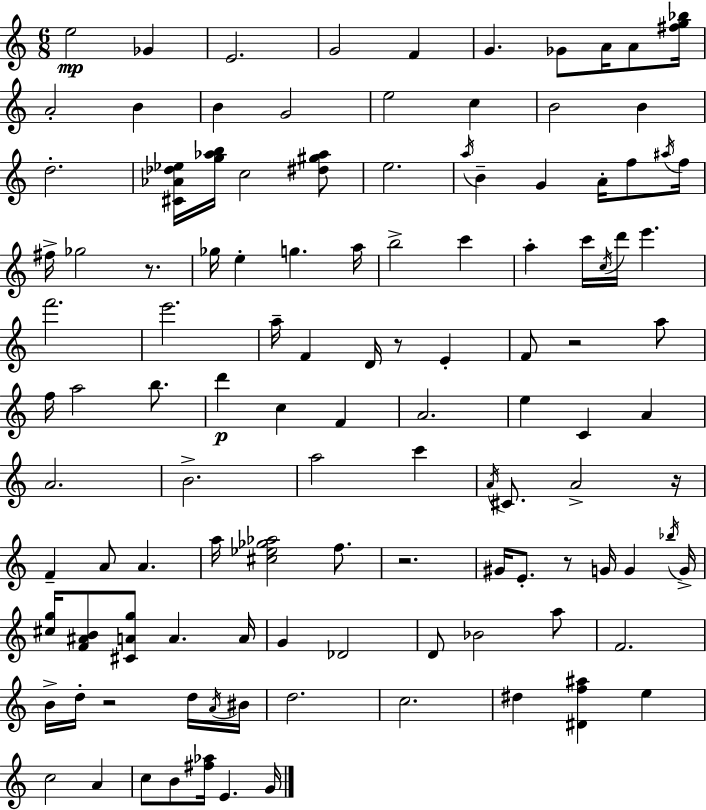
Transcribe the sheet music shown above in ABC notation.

X:1
T:
M:6/8
L:1/8
K:Am
!mp!e4 _G2 | E6 | G4 F2 | G3 _G A/2 A [^f=g_b]/2 |
.A4 B2 | B2 G4 | e4 c2 | B4 B2 |
.d6 | [^C_A_d_e]/2 [g_ab]/2 =c4 [^d^g_a] | e6 | {/a/2} !tenuto!B2 G2 .A/2 f {/^a/2} f/2 |
!accent!^f/2 _g4 z3/2 | _g/2 .e2 =g3 a/2 | !accent!b4 c'2 | .a2 c'/2 {/c/2} d'/2 e'3 |
f'6 | e'6 | !tenuto!a/2 F2 D/2 z .E2 | F z4 a |
f/2 a4 b3/2 | !p!d'2 c2 F2 | A6 | e2 C2 A2 |
A6 | !accent!B6 | a4 c'2 | {/A/2} ^C3/2 !accent!A4 z/2 |
!tenuto!F2 A A3 | a/2 [^c_e_g_a]4 f3/2 | z6 | ^G/2 .E3/2 z =G/2 =G2 {/_b/2} !accent!=G/2 |
[^cg]/2 [F^AB] [^C=Ag] =A3 =A/2 | G2 _D4 | D _B4 a | F6 |
!accent!B/2 .d/2 z4 d/2 {/A/2} ^B/2 | d6 | c6 | ^d2 [^Df^a]2 e2 |
c4 A2 | c B [^f_a]/2 E3 G/2 |]